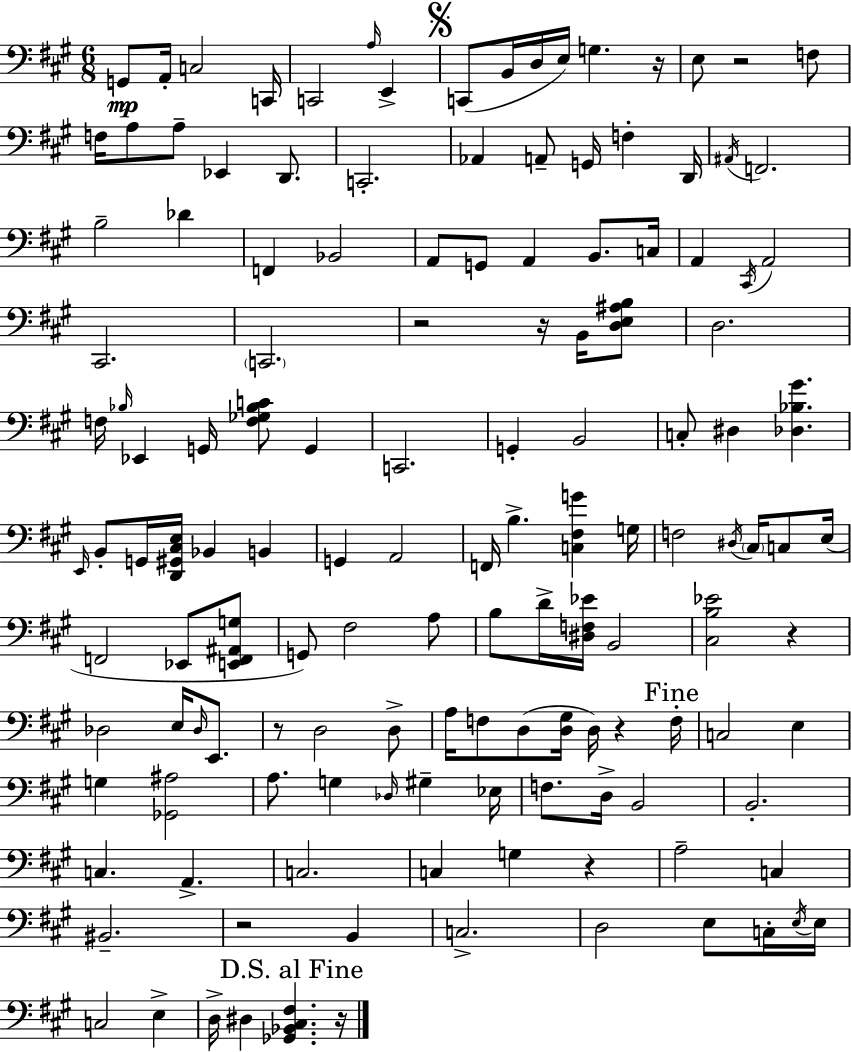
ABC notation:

X:1
T:
M:6/8
L:1/8
K:A clef=bass
!mp!=G,, .A,,/2 =C,4 =C,,/2 | =C,,4 {A,/2} !accent!E,,2 !segno!| (=C,, B,,/2 D,/2 E,/2) =G,3 z/2 | E, z4 =F, |
=F,/2 A, !tenuto!A, _E,,2 D,,3/2 | .=C,,6 | _A,,2 !tenuto!=A,, =G,,/2 .=F,2 D,,/2 | {/^A,,/2} =F,,6 |
!tenuto!B,4 _D2 | =F,,2 _B,,4 | A,, =G,, A,,2 B,,3/2 =C,/2 | A,,2 {/C,,/2} A,,4 |
C,,6 | =C,,6 | z4 z/2 B,,/2 [D,E,^A,B,] | D,6 |
=F,/2 {_B,/2} _E,,2 =G,,/2 [=F,_G,_B,=C] =G,,2 | =C,,6 | .=G,,2 B,,4 | .=C, ^D,2 [_D,_B,G]3 |
{E,,/2} .B,, =G,,/2 [D,,^G,,C,E,]/2 _B,,2 =B,,2 | =G,,2 A,,4 | =F,,/2 !accent!B,3 [=C,^F,=G]2 =G,/2 | =F,4 {/^D,/2} C,/2 =C, (E,/2 |
=F,,4 _E,, [=E,,=F,,^A,,=G,] | =G,,) F,4 A, | B, !accent!D/2 [^D,=F,_E]/2 B,,4 | [C,B,_E]4 z2 |
_D,4 E,/2 {_D,/2} E,,3/2 | z D,4 !accent!D, | A,/2 =F, (D, [D,G,]/2 D,/2) z2 .=F,/2 "^Fine"| =C,4 E,2 |
=G,2 [_G,,^A,]4 | A,3/2 =G,2 {_D,/2} !tenuto!^G,2 _E,/2 | =F,3/2 !accent!D,/2 B,,4 | .B,,6 |
=C,3 !accent!A,,3 | =C,6 | =C,2 =G,2 z2 | !tenuto!A,4 =C,2 |
!tenuto!^B,,6 | z4 B,,2 | !accent!=C,6 | D,4 E, .=C,/2 {/E,/2} E,/2 |
=C,4 !accent!E,2 | !accent!D,/2 ^D,2 [_G,,_B,,C,F,]3 z/2 "^D.S. al Fine"|]